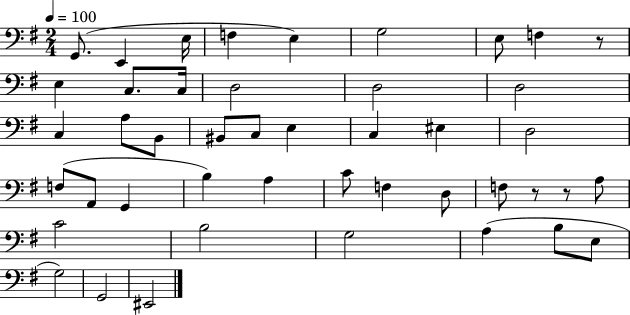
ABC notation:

X:1
T:
M:2/4
L:1/8
Q:1/4=100
K:G clef=bass
(G,,3/2 E,,2 E,/2 | =F,2 E,2) | G,4 | E, =F,2 z |
E,2 C,3/2 C,/2 | D,4 | D,4 | D,4 |
C,2 A, B,, | ^B,, C, E,2 | C,2 ^E,2 | D,4 |
(=F, A,, G,,2 | B,2) A,2 | C =F,2 D, | =F, z z A, |
C4 | B,4 | G,4 | (A,2 B, E, |
G,4) | G,,4 | ^E,,4 |]